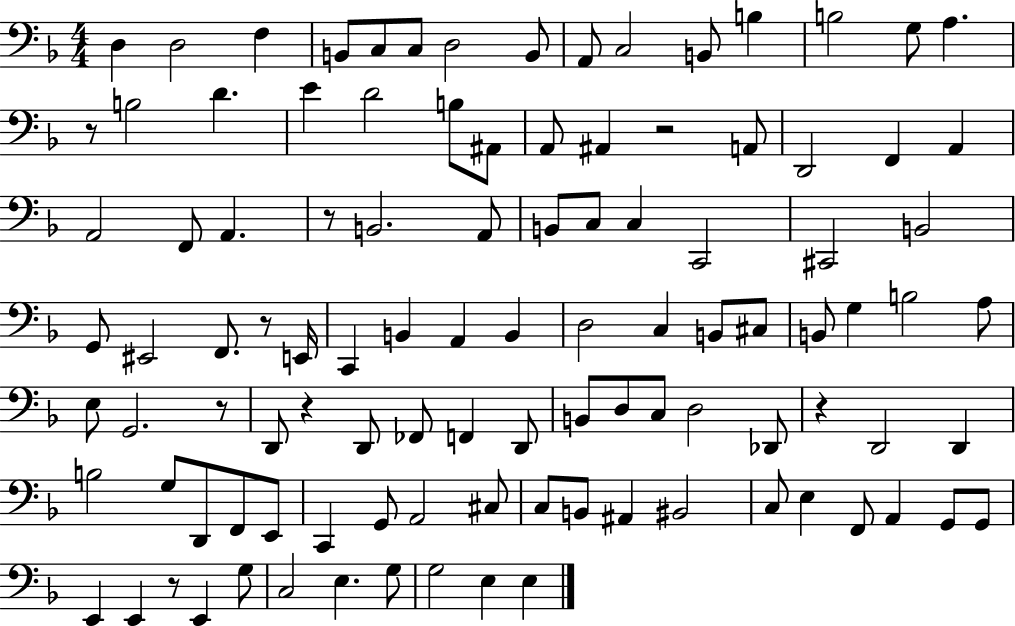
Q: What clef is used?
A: bass